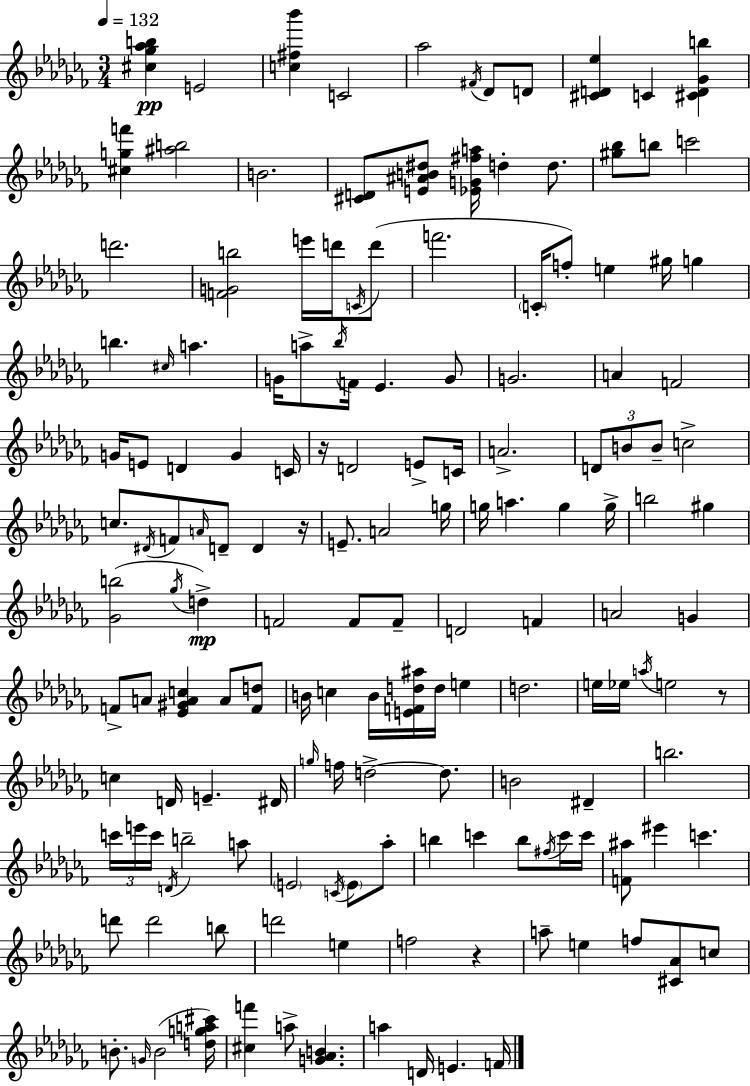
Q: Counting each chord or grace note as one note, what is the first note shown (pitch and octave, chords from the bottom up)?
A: [C#5,Gb5,Ab5,B5]